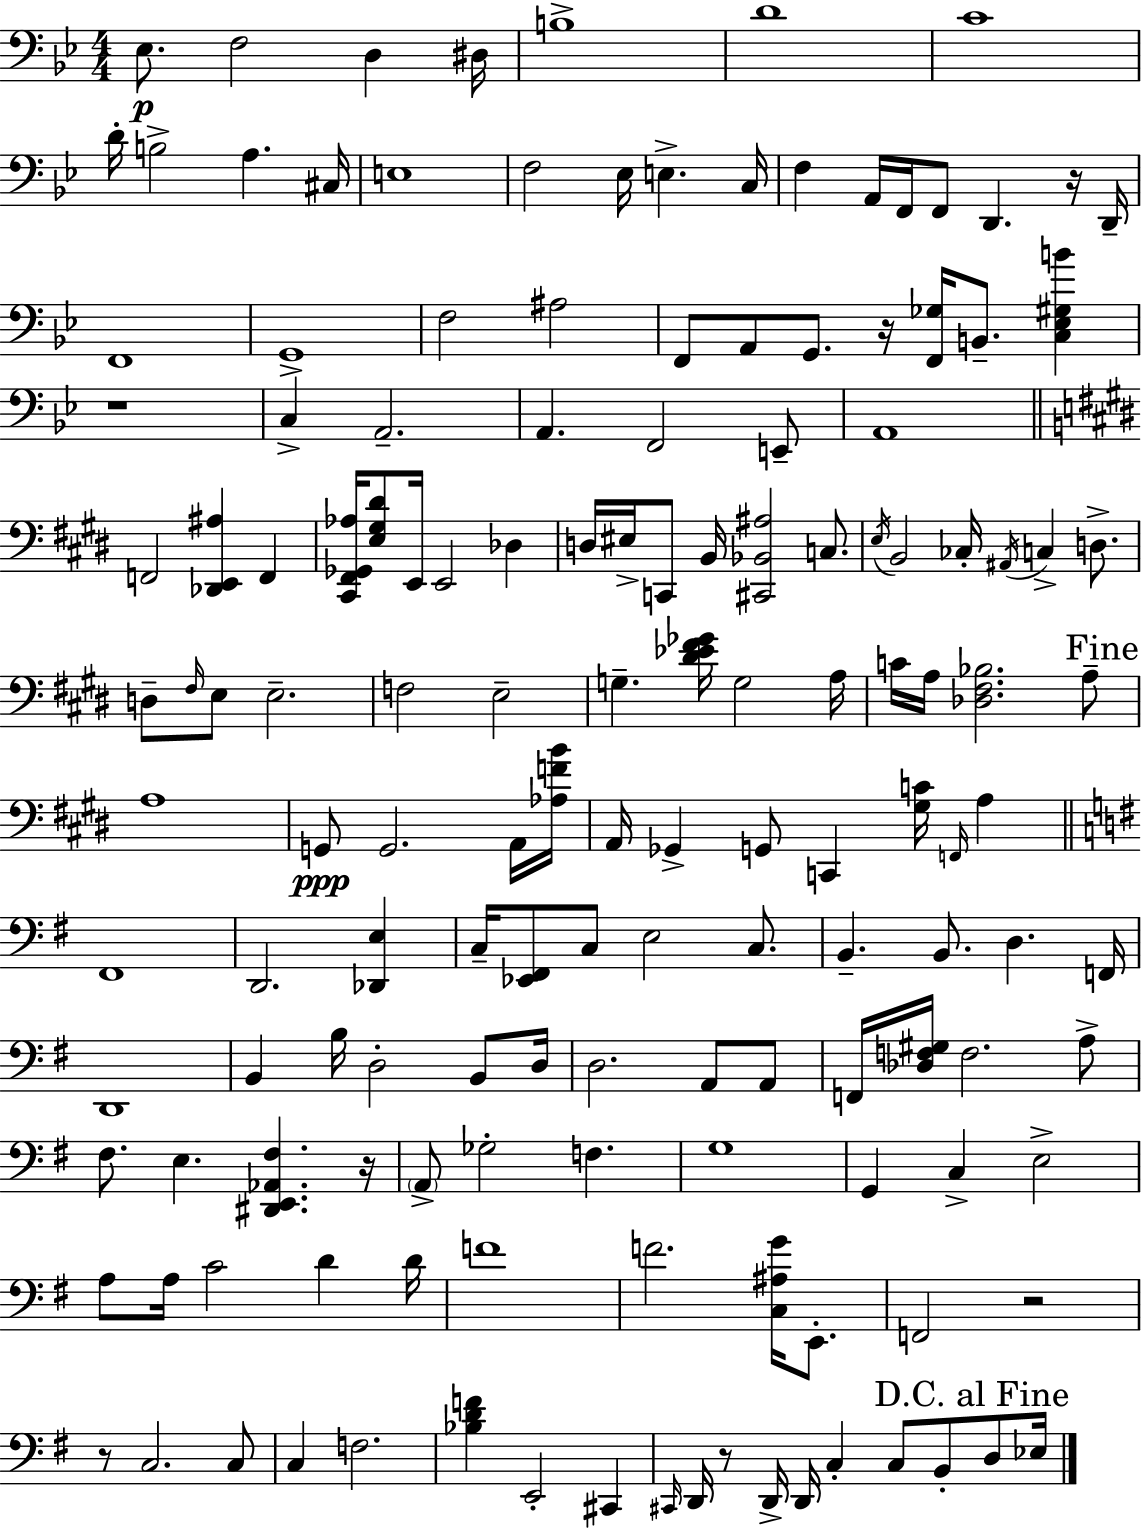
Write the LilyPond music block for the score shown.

{
  \clef bass
  \numericTimeSignature
  \time 4/4
  \key bes \major
  ees8.\p f2 d4 dis16 | b1-> | d'1 | c'1 | \break d'16-. b2-> a4. cis16 | e1 | f2 ees16 e4.-> c16 | f4 a,16 f,16 f,8 d,4. r16 d,16-- | \break f,1 | g,1-> | f2 ais2 | f,8 a,8 g,8. r16 <f, ges>16 b,8.-- <c ees gis b'>4 | \break r1 | c4-> a,2.-- | a,4. f,2 e,8-- | a,1 | \break \bar "||" \break \key e \major f,2 <des, e, ais>4 f,4 | <cis, fis, ges, aes>16 <e gis dis'>8 e,16 e,2 des4 | d16 eis16-> c,8 b,16 <cis, bes, ais>2 c8. | \acciaccatura { e16 } b,2 ces16-. \acciaccatura { ais,16 } c4-> d8.-> | \break d8-- \grace { fis16 } e8 e2.-- | f2 e2-- | g4.-- <dis' ees' fis' ges'>16 g2 a16 | c'16 a16 <des fis bes>2. a8-- | \break \once \override Score.RehearsalMark.break-visibility = #begin-of-line-invisible \once \override Score.RehearsalMark.self-alignment-X = #RIGHT \mark "Fine" a1 | g,8\ppp g,2. a,16 <aes f' b'>16 | a,16 ges,4-> g,8 c,4 <gis c'>16 \grace { f,16 } a4 | \bar "||" \break \key g \major fis,1 | d,2. <des, e>4 | c16-- <ees, fis,>8 c8 e2 c8. | b,4.-- b,8. d4. f,16 | \break d,1 | b,4 b16 d2-. b,8 d16 | d2. a,8 a,8 | f,16 <des f gis>16 f2. a8-> | \break fis8. e4. <dis, e, aes, fis>4. r16 | \parenthesize a,8-> ges2-. f4. | g1 | g,4 c4-> e2-> | \break a8 a16 c'2 d'4 d'16 | f'1 | f'2. <c ais g'>16 e,8.-. | f,2 r2 | \break r8 c2. c8 | c4 f2. | <bes d' f'>4 e,2-. cis,4 | \grace { cis,16 } d,16 r8 d,16-> d,16 c4-. c8 b,8-. d8 ees16 | \break \once \override Score.RehearsalMark.break-visibility = #begin-of-line-invisible \once \override Score.RehearsalMark.self-alignment-X = #RIGHT \mark "D.C. al Fine" \bar "|."
}